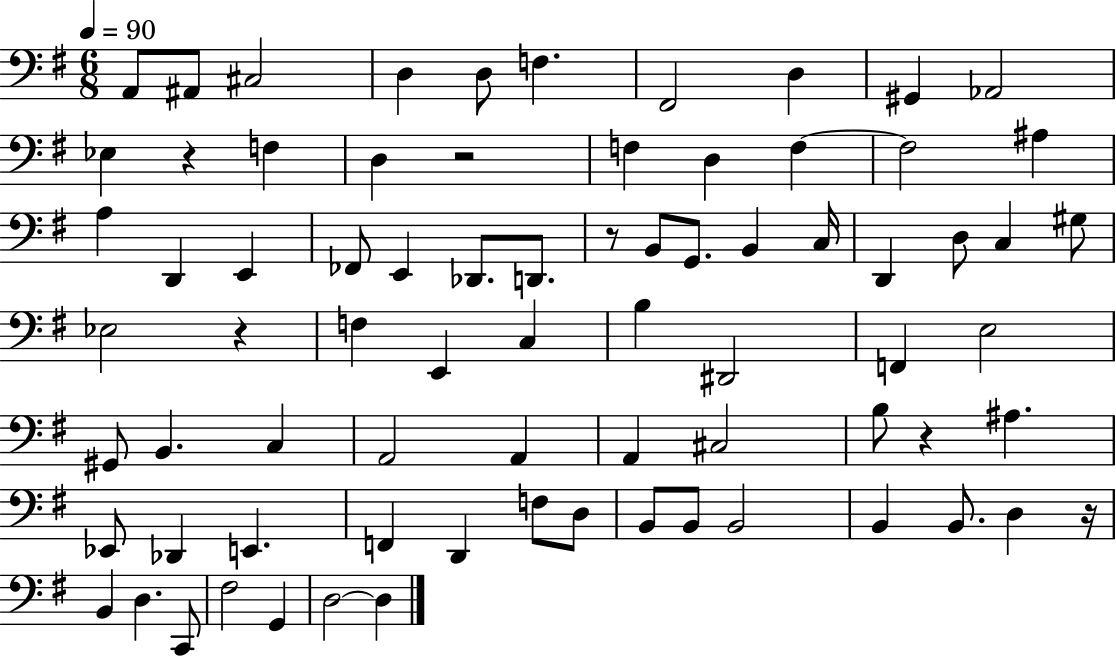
X:1
T:
M:6/8
L:1/8
Q:1/4=90
K:G clef=bass
A,, ^A,, ^C,4 | D,2 D, =F,3 | F,,4 D,2 | ^G,,2 _A,,4 |
_E,2 z2 =F,2 | D,2 z4 | =F,2 D,2 =F,2- | =F,4 ^A,2 |
A,2 D,,2 E,,2 | _F,, E,,2 _D,,3/2 =D,,3/2 | z B,, G,,3/2 B,,2 C,/2 | D,,2 D, C,2 ^G, |
_E,4 z2 | =F,2 E,,2 C,2 | B,2 ^D,,4 | =F,,2 E,4 |
^G,, B,,3 C,2 | A,,4 A,,2 | A,,2 ^C,4 | B, z2 ^A,3 |
_E,, _D,,2 =E,,3 | =F,,2 D,,2 =F, D, | B,, B,, B,,4 | B,,2 B,,3/2 D,2 z/2 |
B,,2 D,3 C,, | F,4 G,,2 | D,4- D,2 |]